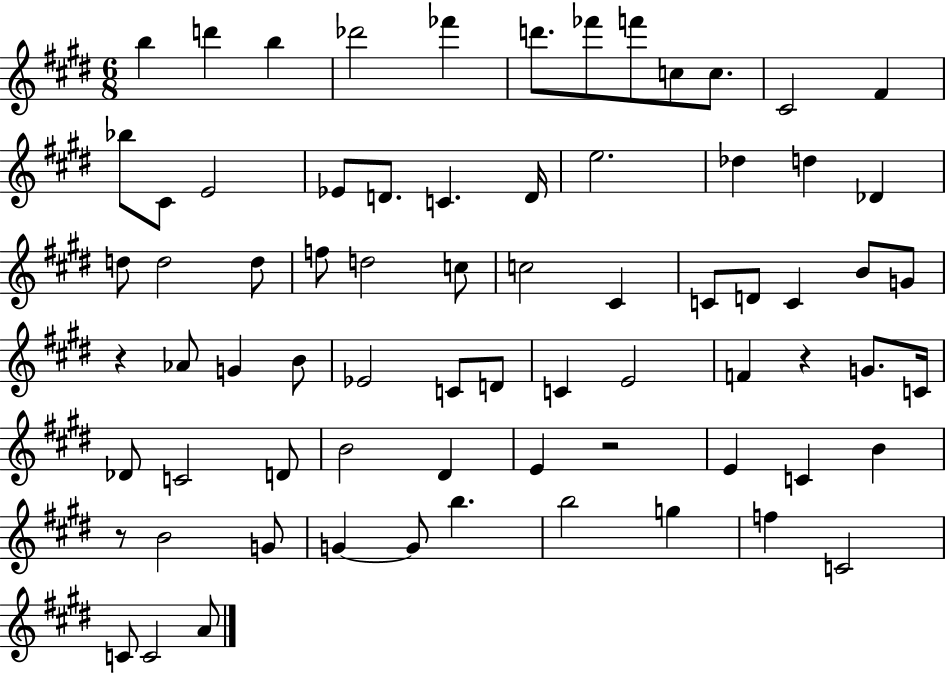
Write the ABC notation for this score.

X:1
T:
M:6/8
L:1/8
K:E
b2 =d'2 b2 | _d'4 _f'2 | =d'3/2 _f' =f' =c =c3/2 | C4 F2 |
_b C E4 | _E =D3/2 =C3 =D/2 | e6 | _d2 =d2 _D2 |
=d =d4 =d | =f =d4 =c | =c4 ^C2 | =C =D =C2 B =G |
z2 _A =G2 B | _E4 =C =D | =C2 E4 | =F2 z2 =G3/2 =C/2 |
_D =C4 =D | B4 D2 | E2 z4 | E2 =C2 B2 |
z B4 =G | =G2- =G b3 | b4 =g2 | =f2 =C4 |
=C =C4 A |]